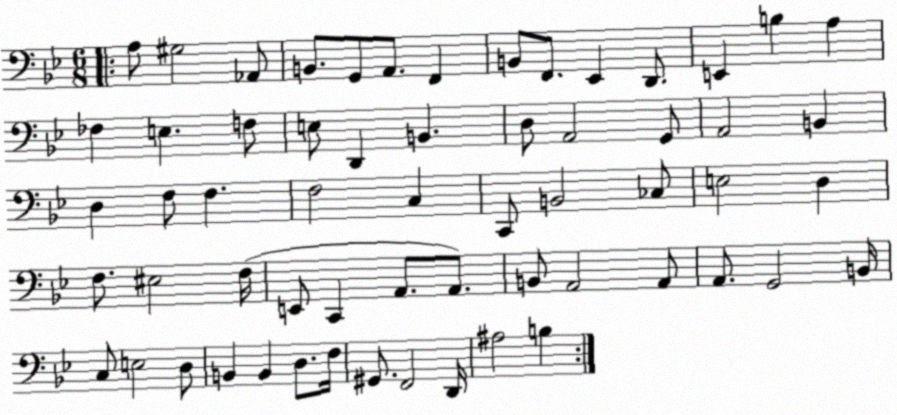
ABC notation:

X:1
T:
M:6/8
L:1/8
K:Bb clef=bass
|: A, ^G,4 _A,, | =B,,3/2 G,, A,,3/2 F,,2 | =B,, F,,3/2 E,,2 D,,3/2 | =E,,2 =B,2 A,2 |
_F,2 =E,3 =F, | =E, D,,2 =B,,3 | D, A,,4 G,, | A,,4 =B,,2 |
D,2 F, F,3 | F,4 C,2 | C,, =B,,4 _C, | =E,4 D,2 |
F,3/2 ^E,4 (F,/2 | =E,, C,,2 A,,3/2 A,,3/2) | =B,, A,,4 A,, | A,,3/2 G,,4 =B,,/2 |
C, =E,4 D, | =B,,2 =B,,2 D,3/2 F,/2 | ^G,,3/2 F,,4 D,,/2 | ^A,4 =B,2 :|